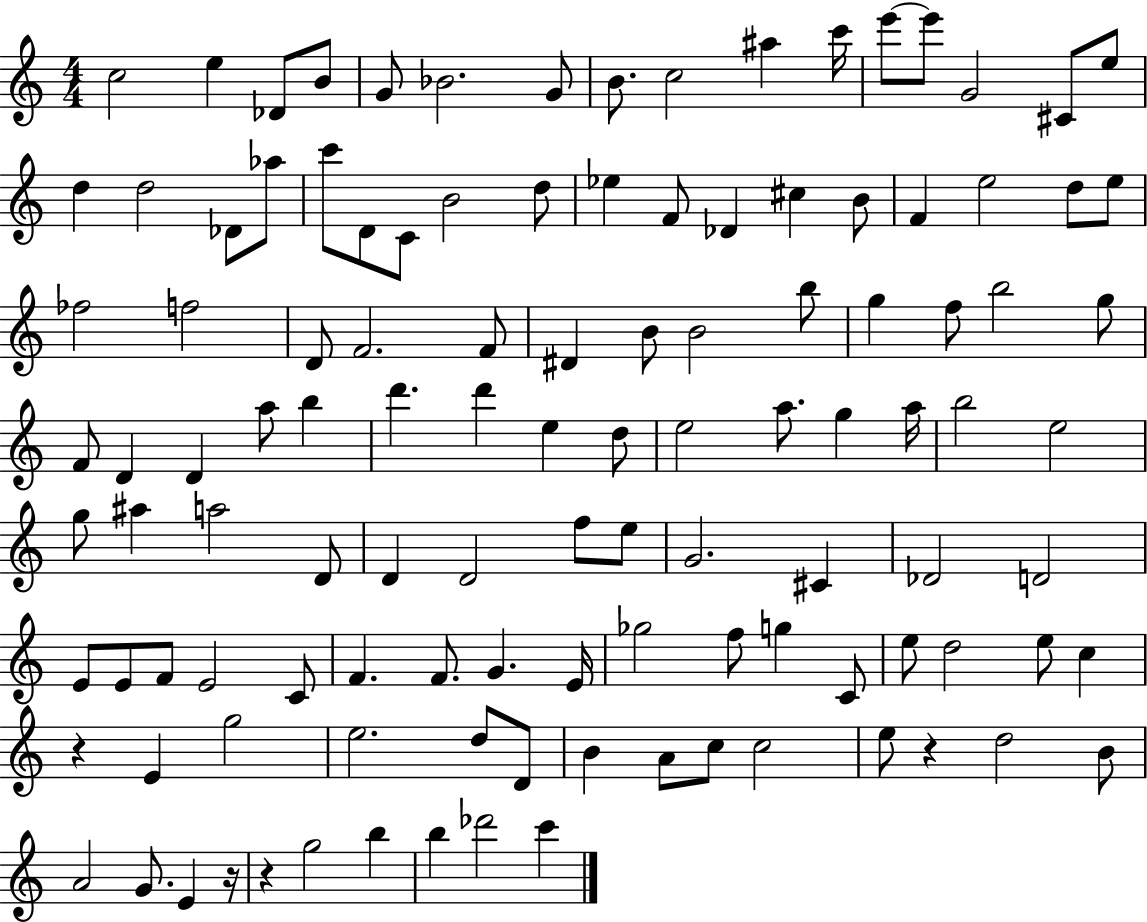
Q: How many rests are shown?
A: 4